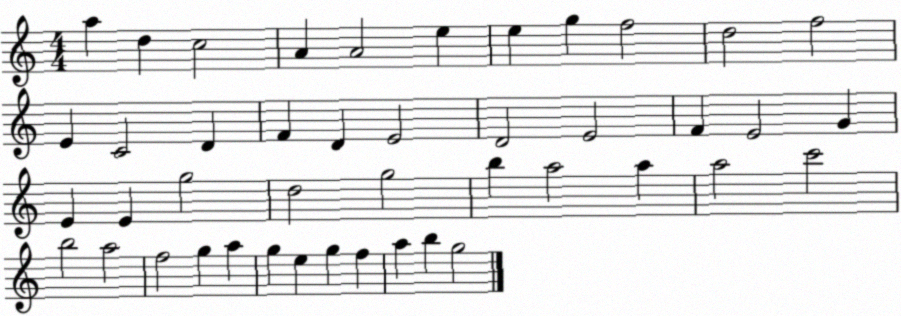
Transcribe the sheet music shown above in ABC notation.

X:1
T:
M:4/4
L:1/8
K:C
a2 d2 c4 | A2 A4 e2 | e2 g2 f4 | d4 f4 |
E2 C4 D2 | F2 D2 E4 | D4 E4 | F2 E4 G2 |
E2 E2 g4 | d4 g4 | b2 a4 a2 | a4 c'4 |
b4 a4 | f4 g2 a2 | g2 e2 g2 f2 | a2 b2 g4 |]